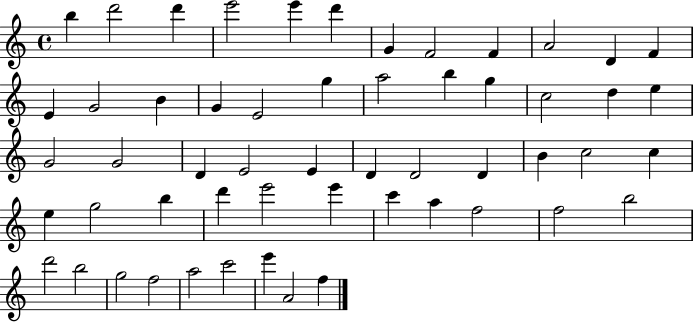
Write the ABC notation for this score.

X:1
T:
M:C
L:1/8
K:C
b2 d'4 d'2 | e'4 e'2 d'2 | G2 F4 F2 | A4 D2 F2 |
E2 G4 B2 | G2 E4 g2 | a4 b2 g2 | c4 d2 e2 |
G4 G4 | D2 E4 E2 | D2 D4 D2 | B2 c4 c2 |
e2 g4 b2 | d'2 e'4 e'2 | c'2 a2 f4 | f4 b4 |
d'4 b4 | g4 f4 | a4 c'4 | e'2 A4 f2 |]